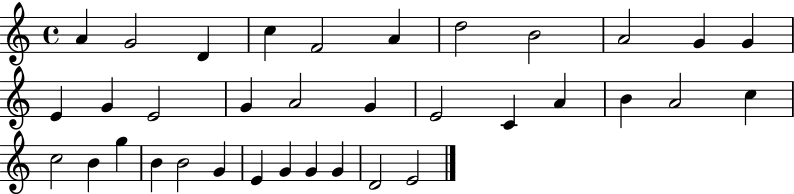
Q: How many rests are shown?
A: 0